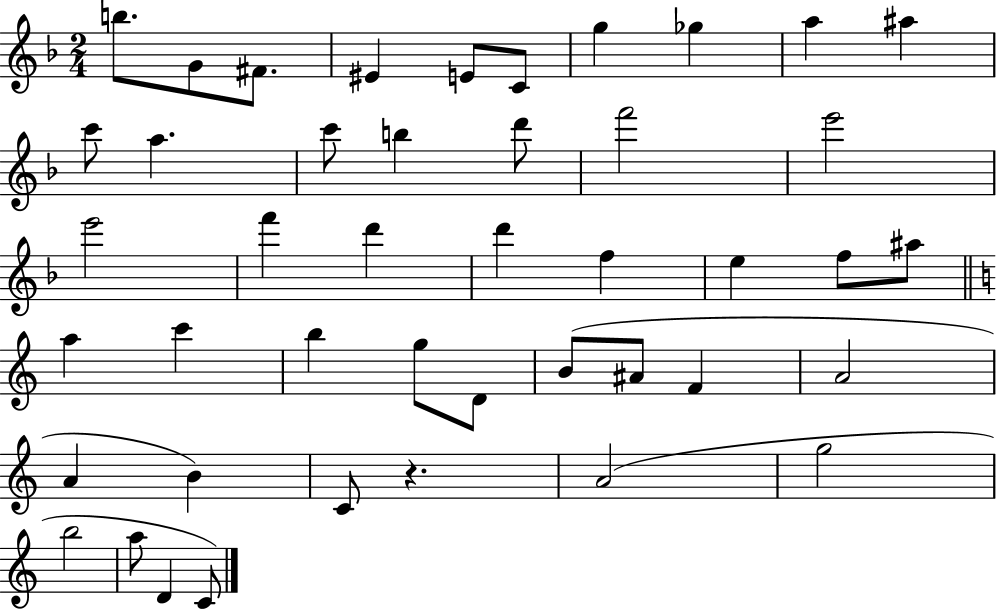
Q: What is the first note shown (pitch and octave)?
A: B5